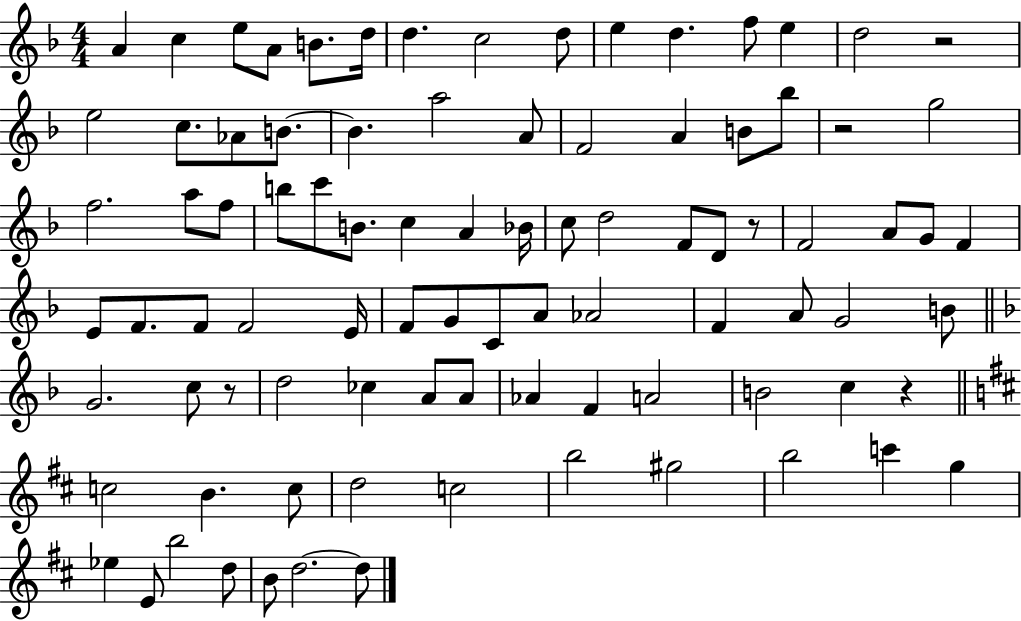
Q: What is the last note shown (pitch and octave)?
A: D5